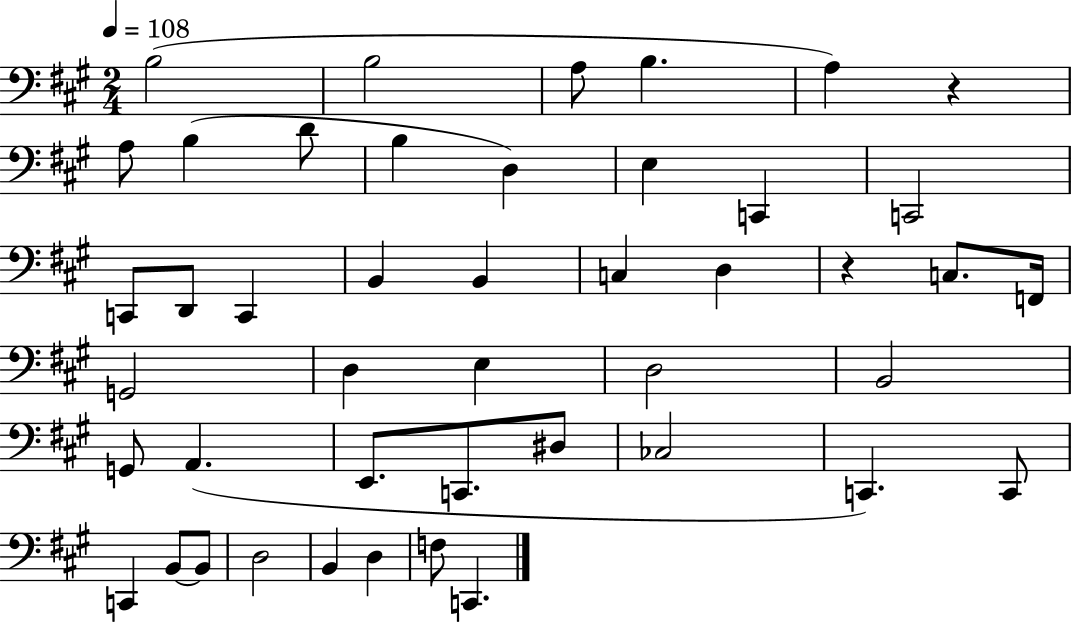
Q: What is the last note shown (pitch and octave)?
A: C2